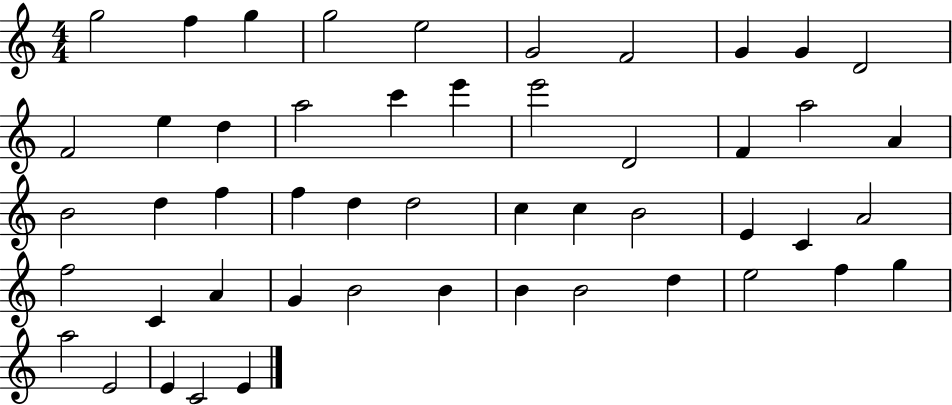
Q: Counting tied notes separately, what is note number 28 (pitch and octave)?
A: C5